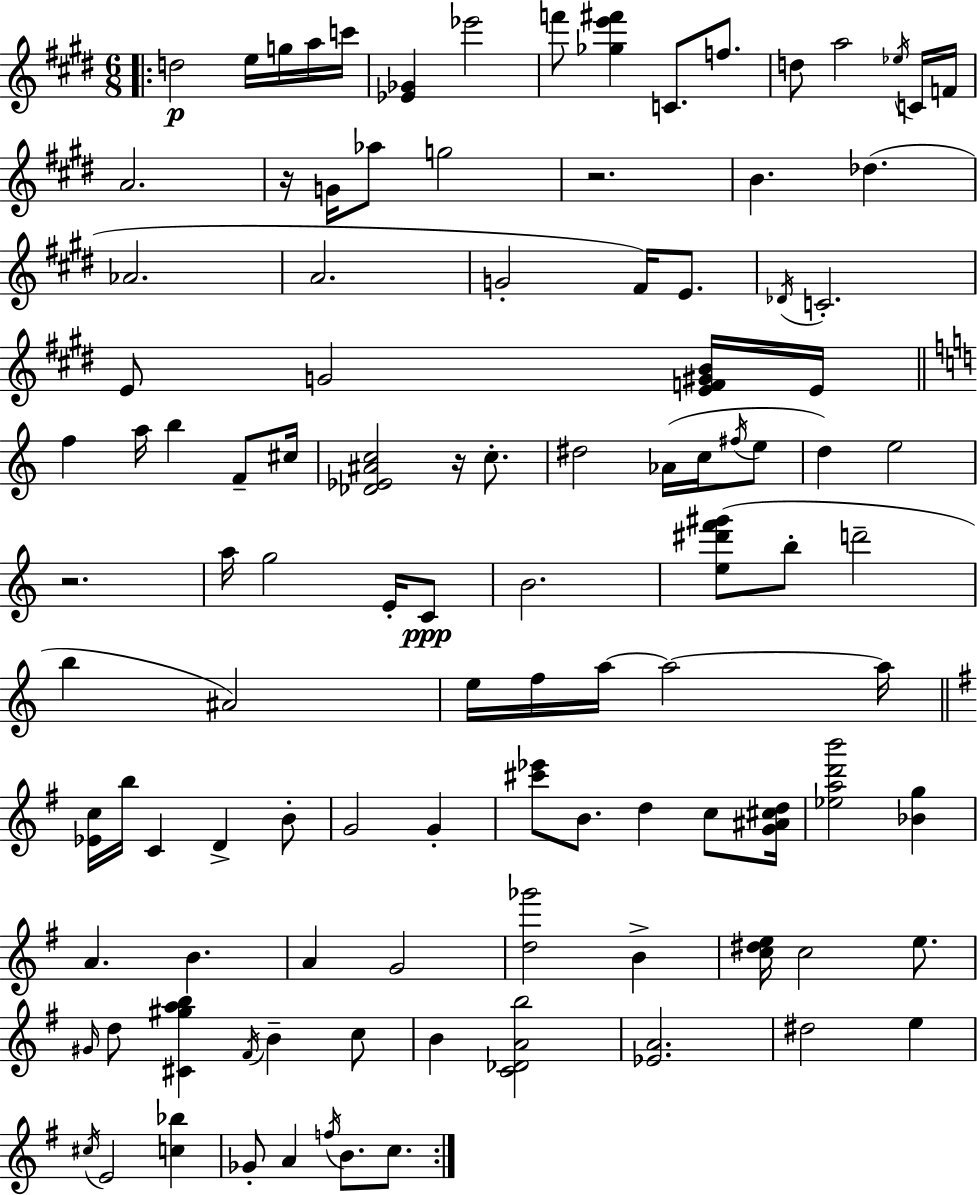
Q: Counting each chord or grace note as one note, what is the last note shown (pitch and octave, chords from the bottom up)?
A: C5